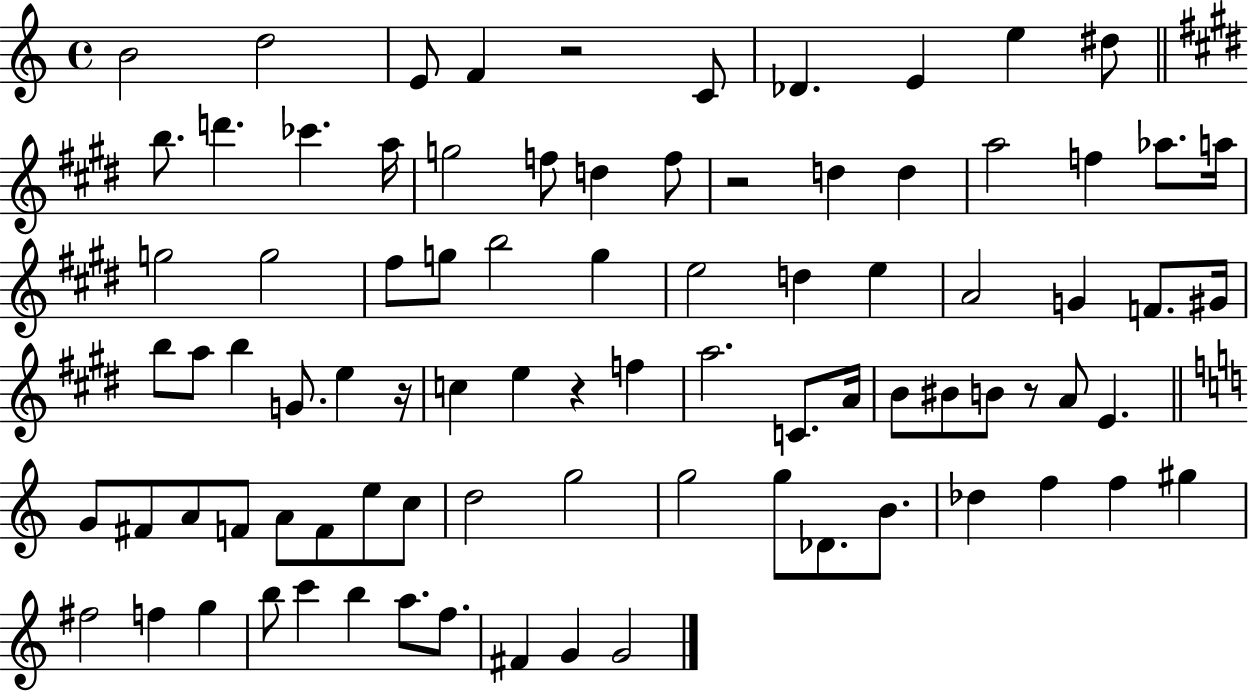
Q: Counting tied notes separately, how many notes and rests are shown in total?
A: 86